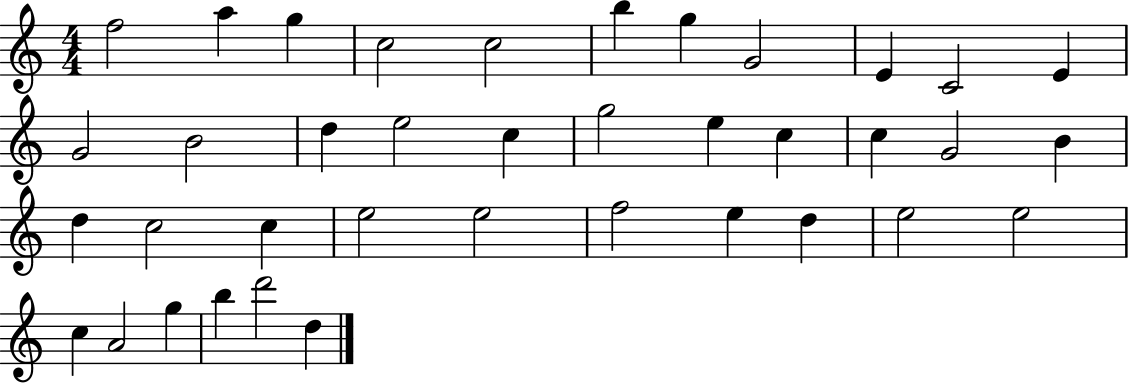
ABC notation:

X:1
T:
M:4/4
L:1/8
K:C
f4 a2 g2 | c4 c4 | b2 g2 G4 | E2 C4 E2 |
G4 B4 | d2 e4 c2 | g4 e2 c2 | c2 G4 B2 |
d2 c4 c2 | e4 e4 | f4 e2 d2 | e4 e4 |
c2 A4 g2 | b2 d'4 d2 |]